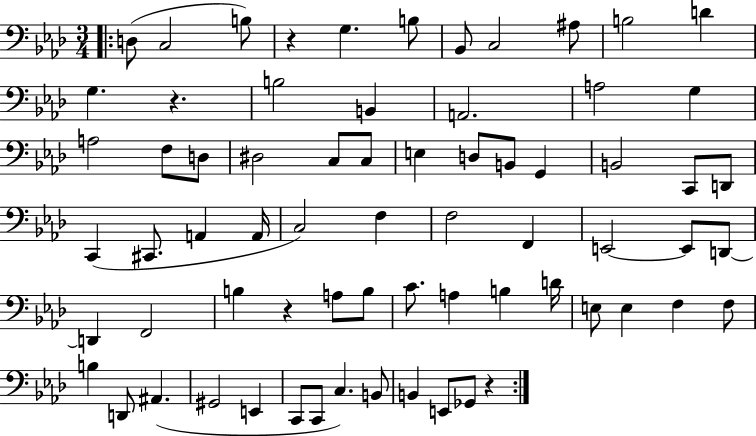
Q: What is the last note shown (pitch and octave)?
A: Gb2